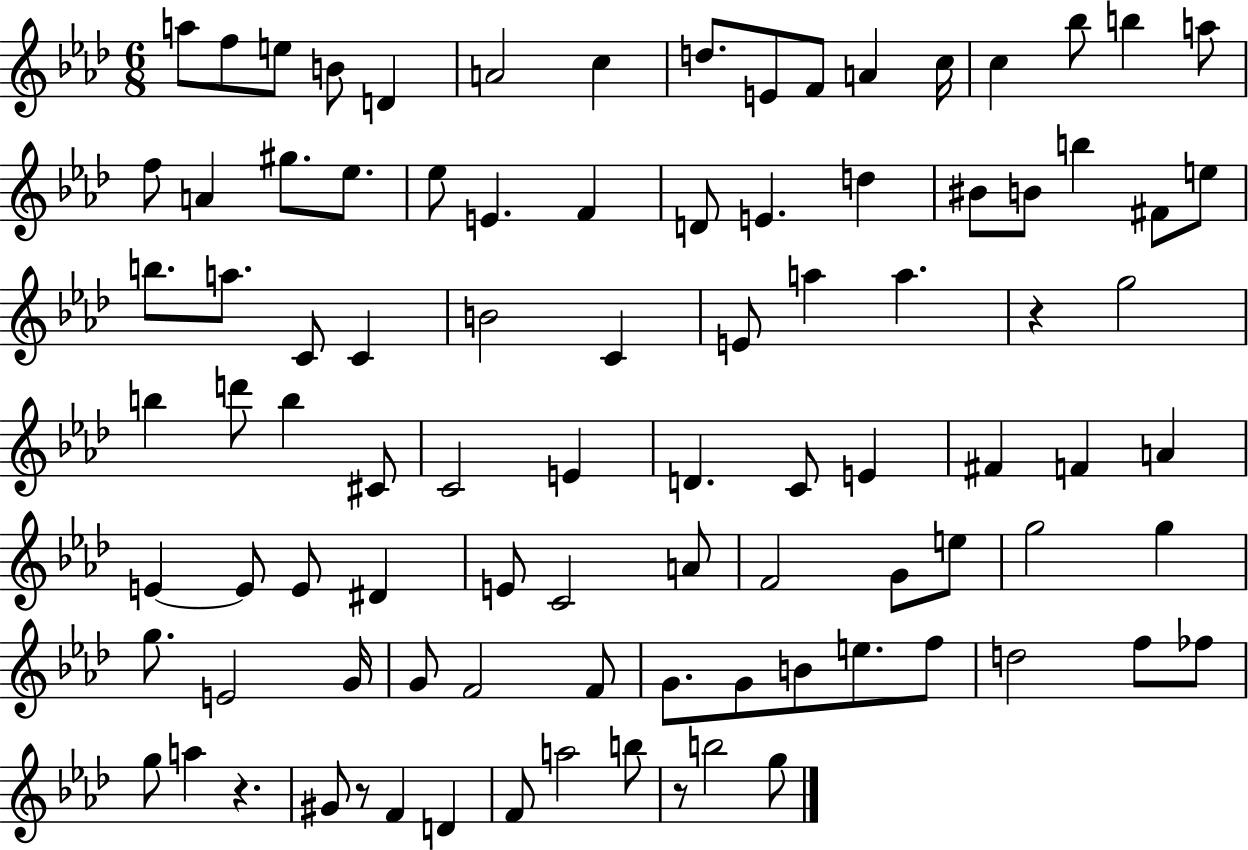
{
  \clef treble
  \numericTimeSignature
  \time 6/8
  \key aes \major
  a''8 f''8 e''8 b'8 d'4 | a'2 c''4 | d''8. e'8 f'8 a'4 c''16 | c''4 bes''8 b''4 a''8 | \break f''8 a'4 gis''8. ees''8. | ees''8 e'4. f'4 | d'8 e'4. d''4 | bis'8 b'8 b''4 fis'8 e''8 | \break b''8. a''8. c'8 c'4 | b'2 c'4 | e'8 a''4 a''4. | r4 g''2 | \break b''4 d'''8 b''4 cis'8 | c'2 e'4 | d'4. c'8 e'4 | fis'4 f'4 a'4 | \break e'4~ e'8 e'8 dis'4 | e'8 c'2 a'8 | f'2 g'8 e''8 | g''2 g''4 | \break g''8. e'2 g'16 | g'8 f'2 f'8 | g'8. g'8 b'8 e''8. f''8 | d''2 f''8 fes''8 | \break g''8 a''4 r4. | gis'8 r8 f'4 d'4 | f'8 a''2 b''8 | r8 b''2 g''8 | \break \bar "|."
}